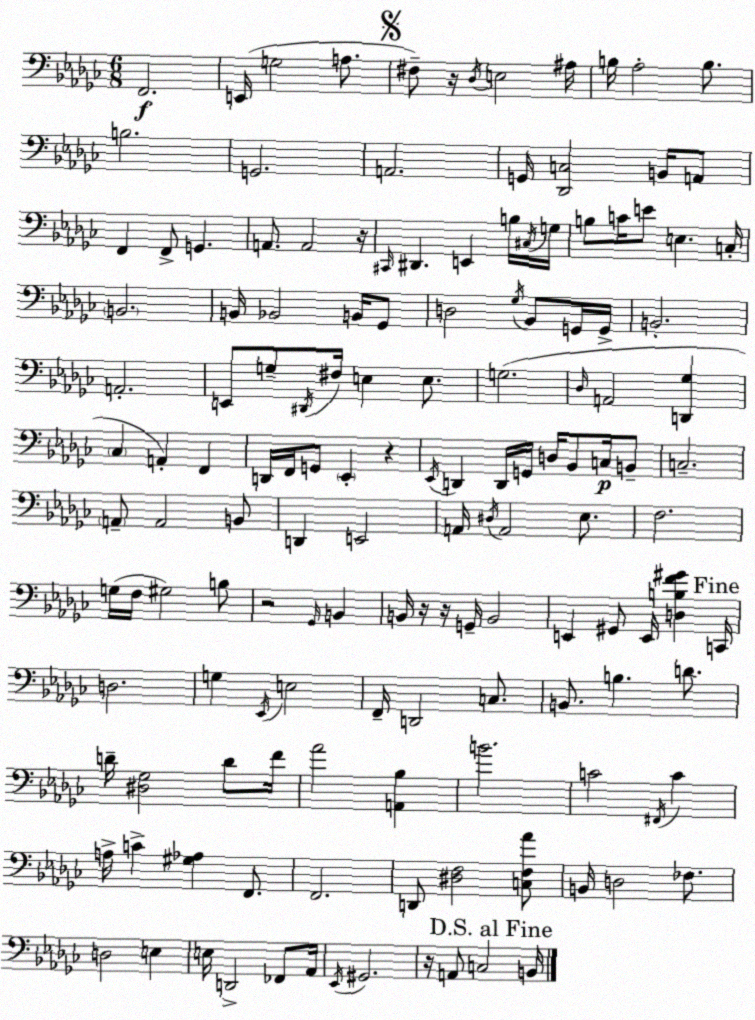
X:1
T:
M:6/8
L:1/8
K:Ebm clef=bass
!f!F,,6 | (=E,,/2 =G,4 =A,3/2 !segno!| !tenuto!^F,) z/2 {/D,/2} =E,4 ^A,/2 | =B,/2 .A,4 =B,3/2 |
=B,6 | =G,,6 | =A,,6 | =G,,/2 [D,,=C,]4 =B,,/2 =A,, |
F,,2 !accent!F,, =G,,3 | =A,,3/2 =A,,4 z/2 | {^C,,/2} ^D,,3 =E,,2 =B,/2 {/^C,/2} =G,/2 | =B, =C/2 =E =E,3 .=C,/2 |
=B,,6 | =B,,/2 _B,,4 =B,,/2 G,, | =D,4 {/G,/2} B,, =G,,/2 !accent!=G,,/2 | .=B,,6 |
.=A,,6 | =E,, !tenuto!=G, {/^D,,/2} ^F,/2 =E,2 =E,3/2 | (=G,6 | {D,/2} =A,,4 [=D,,G,]2 |
C,2 .=A,,2) F,,2 | =D,,/2 F,,/2 =G,, .E,,2 z2 | {/E,,/2} =D,,2 =D,,/2 =G,,/2 =D,/2 B,, !p!=C,/2 !tenuto!=B,, | !tenuto!=C,6 |
!tenuto!=A,, =A,,4 =B,, | =D,,2 =E,,4 | =A,,/2 {/^D,/2} =A,,4 E,3/2 | F,6 |
(=G,/2 F,/2 ^G,4) =B, | z4 {G,,/2} =B,,2 | =B,,/2 z/2 z/2 !tenuto!=G,,/2 =B,,4 | =E,,2 ^G,, =E,,/2 [=D,=B,F^G]2 =C,,/2 "^Fine"|
=D,6 | =G,2 {/E,,/2} =E,4 | !tenuto!F,,/2 =D,,4 =C,3/2 | =B,,3/2 =B,3 =D3/2 |
!tenuto!=D/2 [^D,G,]4 =D F/2 | A4 [=A,,B,]2 | =B6 | =C4 {/^F,,/2} =C2 |
!accent!=A,/2 !accent!=C2 [^G,_A,]2 F,,3/2 | F,,6 | =D,, [^D,F,]4 [=C,F,A] | =B,,/2 =D,4 _F,3/2 |
=D,4 =E,2 | =E,/2 !accent!=D,,4 _F,, A,,/2 | {/E,,/2} ^G,,6 | z/2 =A,, =C,4 =B,,/2 "^D.S. al Fine"|]